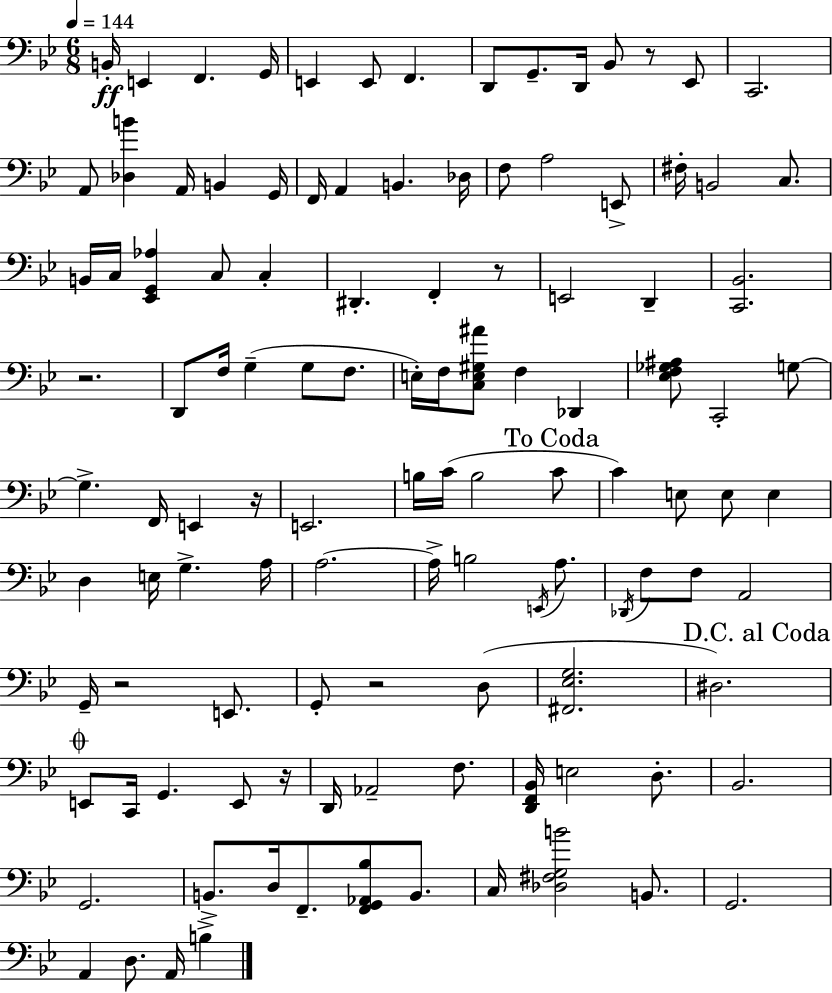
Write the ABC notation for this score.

X:1
T:
M:6/8
L:1/8
Q:1/4=144
K:Bb clef=bass
!ff!.=B,,/2 =E,,2 F,,3 G,,/2 | =E,,2 =E,, F,,3 | D,, !tenuto!G,,3/2 D,,/2 B,, z E,, | C,,6 |
A,, [_D,=B]2 A,,/2 =B,,2 G,,/2 | F,,/2 A,,2 =B,,3 _D,/2 | F, A,4 !accent!=E,, | .^F,/2 =B,,4 C,3/2 |
=B,,/2 C,/2 [E,,G,,_A,]2 C, .C,2 | .^D,,3 .F,,2 z | =E,,4 !tenuto!D,,2 | [C,,B,,]6 |
z6 | D,, F,/2 (!tenuto!G,2 G, F,3/2 | .=E,/2) F,/2 [C,=E,^G,^A] F,2 _D,,2 | [E,F,_G,^A,] .C,,4 =G,- |
!accent!G,3 F,,/2 =E,,2 z/2 | =E,,6 | =B,/2 (C/2 =B,4 C "^To Coda"| C2) =E, =E, =E,2 |
D,2 =E,/2 !accent!G,3 A,/2 | A,6- | !accent!A,/2 =B,4 {/=E,,/2} A,3/2 | {/_D,,/2} F, F, A,,4 |
!tenuto!G,,/2 z4 =E,,3/2 | .G,, z4 (D, | [^F,,E,G,]6 | ^D,6) "^D.C. al Coda"|
!coda!=E,, C,,/2 G,,3 =E,, z/2 | D,,/2 !tenuto!_A,,4 F,3/2 | [D,,F,,B,,]/2 =E,4 .D,3/2 | B,,6 |
G,,6 | !accent!=B,,3/2 D,/2 !tenuto!F,,3/2 [F,,G,,_A,,_B,] =B,,3/2 | C,/2 [_D,^F,G,=B]4 =B,,3/2 | G,,6 |
A,,2 D,3/2 A,,/2 !accent!=B,2 |]